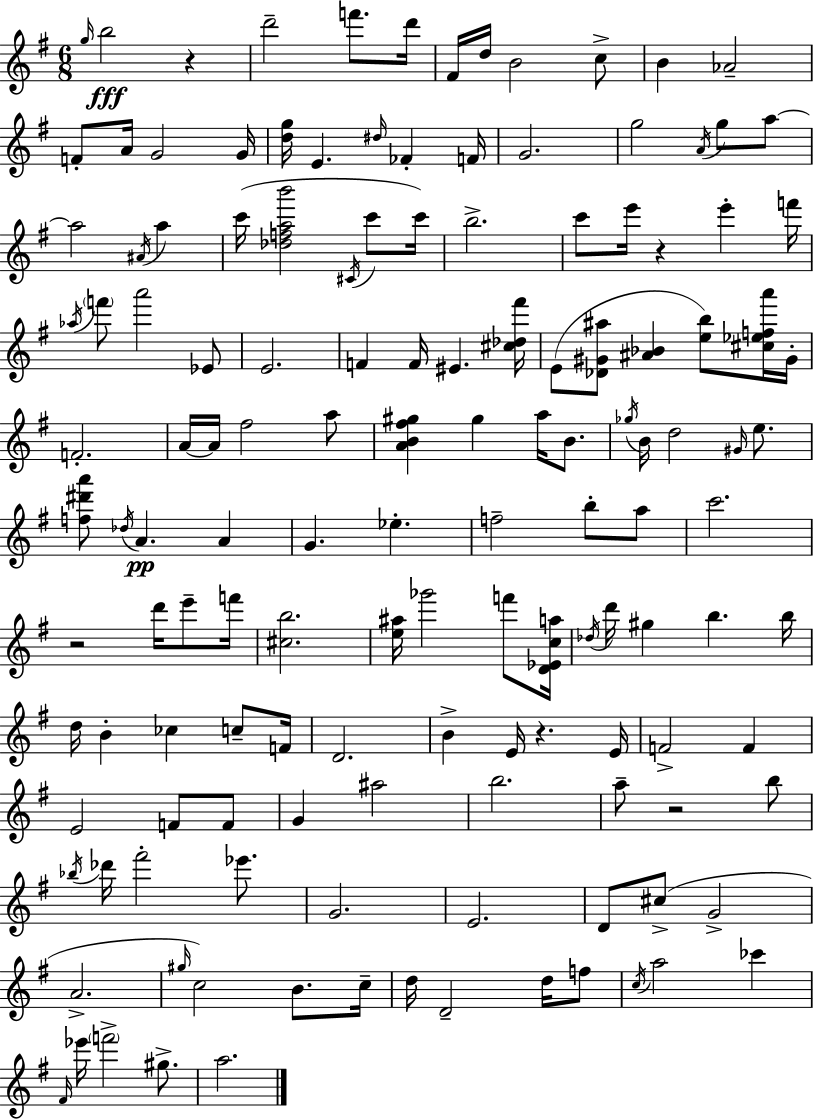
{G5/s} B5/h R/q D6/h F6/e. D6/s F#4/s D5/s B4/h C5/e B4/q Ab4/h F4/e A4/s G4/h G4/s [D5,G5]/s E4/q. {D#5/s} Fb4/q F4/s G4/h. G5/h {A4/s} G5/e A5/e A5/h {A#4/s} A5/q C6/s [Db5,F5,A5,B6]/h {C#4/s} C6/e C6/s B5/h. C6/e E6/s R/q E6/q F6/s {Ab5/s} F6/e A6/h Eb4/e E4/h. F4/q F4/s E#4/q. [C#5,Db5,F#6]/s E4/e [Db4,G#4,A#5]/e [A#4,Bb4]/q [E5,B5]/e [C#5,Eb5,F5,A6]/s G#4/s F4/h. A4/s A4/s F#5/h A5/e [A4,B4,F#5,G#5]/q G#5/q A5/s B4/e. {Gb5/s} B4/s D5/h {G#4/s} E5/e. [F5,D#6,A6]/e {Db5/s} A4/q. A4/q G4/q. Eb5/q. F5/h B5/e A5/e C6/h. R/h D6/s E6/e F6/s [C#5,B5]/h. [E5,A#5]/s Gb6/h F6/e [D4,Eb4,C5,A5]/s {Db5/s} D6/s G#5/q B5/q. B5/s D5/s B4/q Cb5/q C5/e F4/s D4/h. B4/q E4/s R/q. E4/s F4/h F4/q E4/h F4/e F4/e G4/q A#5/h B5/h. A5/e R/h B5/e {Bb5/s} Db6/s F#6/h Eb6/e. G4/h. E4/h. D4/e C#5/e G4/h A4/h. {G#5/s} C5/h B4/e. C5/s D5/s D4/h D5/s F5/e {C5/s} A5/h Cb6/q {F#4/s} Eb6/s F6/h G#5/e. A5/h.